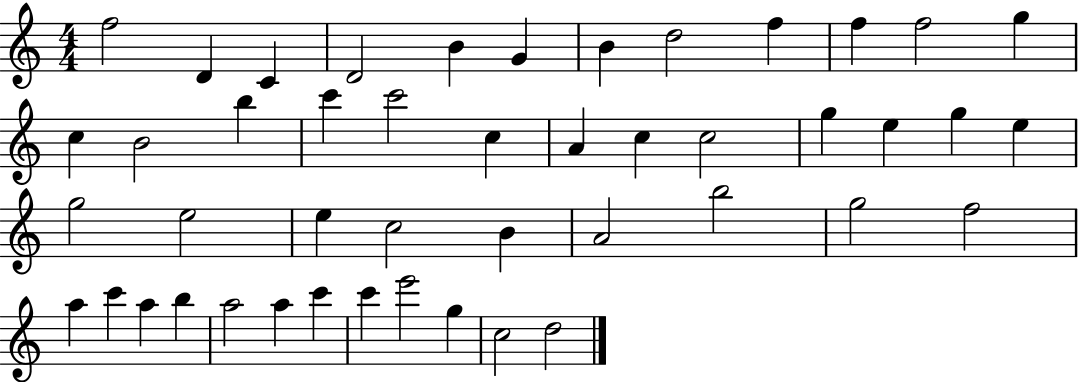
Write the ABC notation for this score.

X:1
T:
M:4/4
L:1/8
K:C
f4 D2 C2 | D4 B2 G2 | B2 d4 f2 | f2 f4 g2 |
c2 B4 b2 | c'2 c'4 c2 | A2 c2 c4 | g2 e2 g2 e2 |
g4 e4 | e2 c4 B2 | A4 b4 | g4 f4 |
a2 c'2 a2 b2 | a4 a2 c'2 | c'2 e'4 g2 | c4 d4 |]